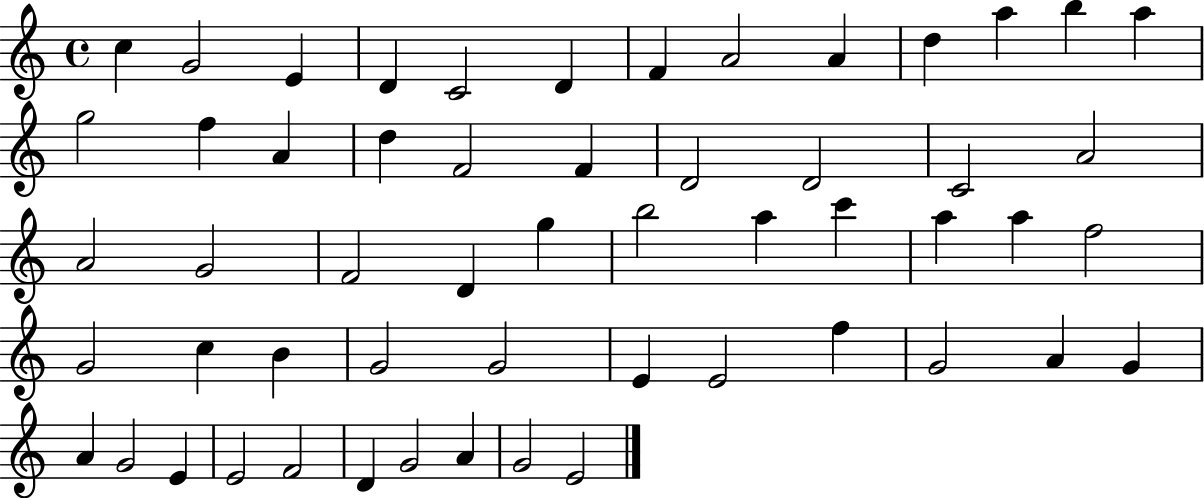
{
  \clef treble
  \time 4/4
  \defaultTimeSignature
  \key c \major
  c''4 g'2 e'4 | d'4 c'2 d'4 | f'4 a'2 a'4 | d''4 a''4 b''4 a''4 | \break g''2 f''4 a'4 | d''4 f'2 f'4 | d'2 d'2 | c'2 a'2 | \break a'2 g'2 | f'2 d'4 g''4 | b''2 a''4 c'''4 | a''4 a''4 f''2 | \break g'2 c''4 b'4 | g'2 g'2 | e'4 e'2 f''4 | g'2 a'4 g'4 | \break a'4 g'2 e'4 | e'2 f'2 | d'4 g'2 a'4 | g'2 e'2 | \break \bar "|."
}